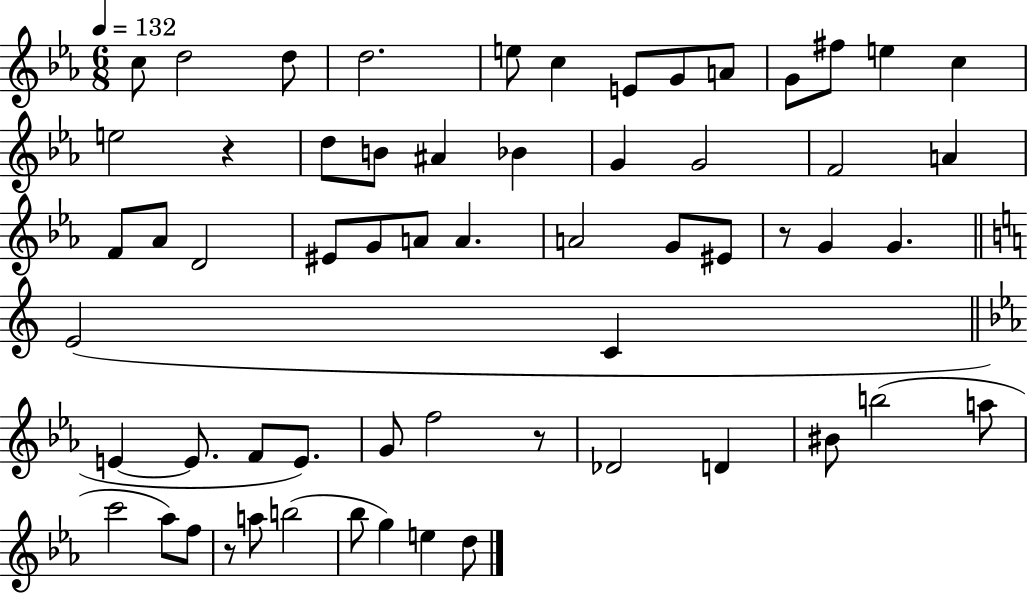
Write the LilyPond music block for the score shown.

{
  \clef treble
  \numericTimeSignature
  \time 6/8
  \key ees \major
  \tempo 4 = 132
  c''8 d''2 d''8 | d''2. | e''8 c''4 e'8 g'8 a'8 | g'8 fis''8 e''4 c''4 | \break e''2 r4 | d''8 b'8 ais'4 bes'4 | g'4 g'2 | f'2 a'4 | \break f'8 aes'8 d'2 | eis'8 g'8 a'8 a'4. | a'2 g'8 eis'8 | r8 g'4 g'4. | \break \bar "||" \break \key a \minor e'2( c'4 | \bar "||" \break \key c \minor e'4~ e'8. f'8 e'8.) | g'8 f''2 r8 | des'2 d'4 | bis'8 b''2( a''8 | \break c'''2 aes''8) f''8 | r8 a''8 b''2( | bes''8 g''4) e''4 d''8 | \bar "|."
}